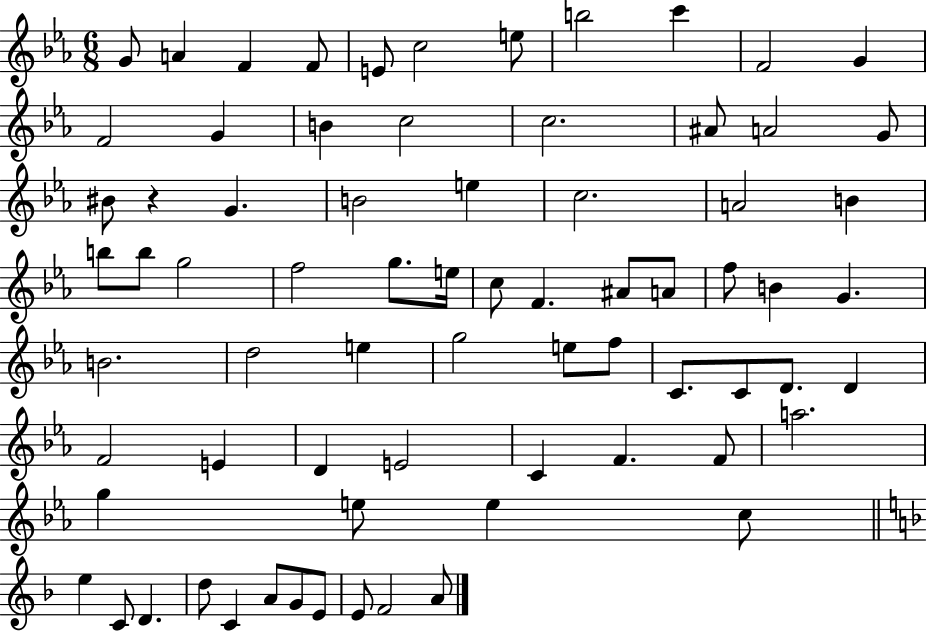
{
  \clef treble
  \numericTimeSignature
  \time 6/8
  \key ees \major
  g'8 a'4 f'4 f'8 | e'8 c''2 e''8 | b''2 c'''4 | f'2 g'4 | \break f'2 g'4 | b'4 c''2 | c''2. | ais'8 a'2 g'8 | \break bis'8 r4 g'4. | b'2 e''4 | c''2. | a'2 b'4 | \break b''8 b''8 g''2 | f''2 g''8. e''16 | c''8 f'4. ais'8 a'8 | f''8 b'4 g'4. | \break b'2. | d''2 e''4 | g''2 e''8 f''8 | c'8. c'8 d'8. d'4 | \break f'2 e'4 | d'4 e'2 | c'4 f'4. f'8 | a''2. | \break g''4 e''8 e''4 c''8 | \bar "||" \break \key f \major e''4 c'8 d'4. | d''8 c'4 a'8 g'8 e'8 | e'8 f'2 a'8 | \bar "|."
}